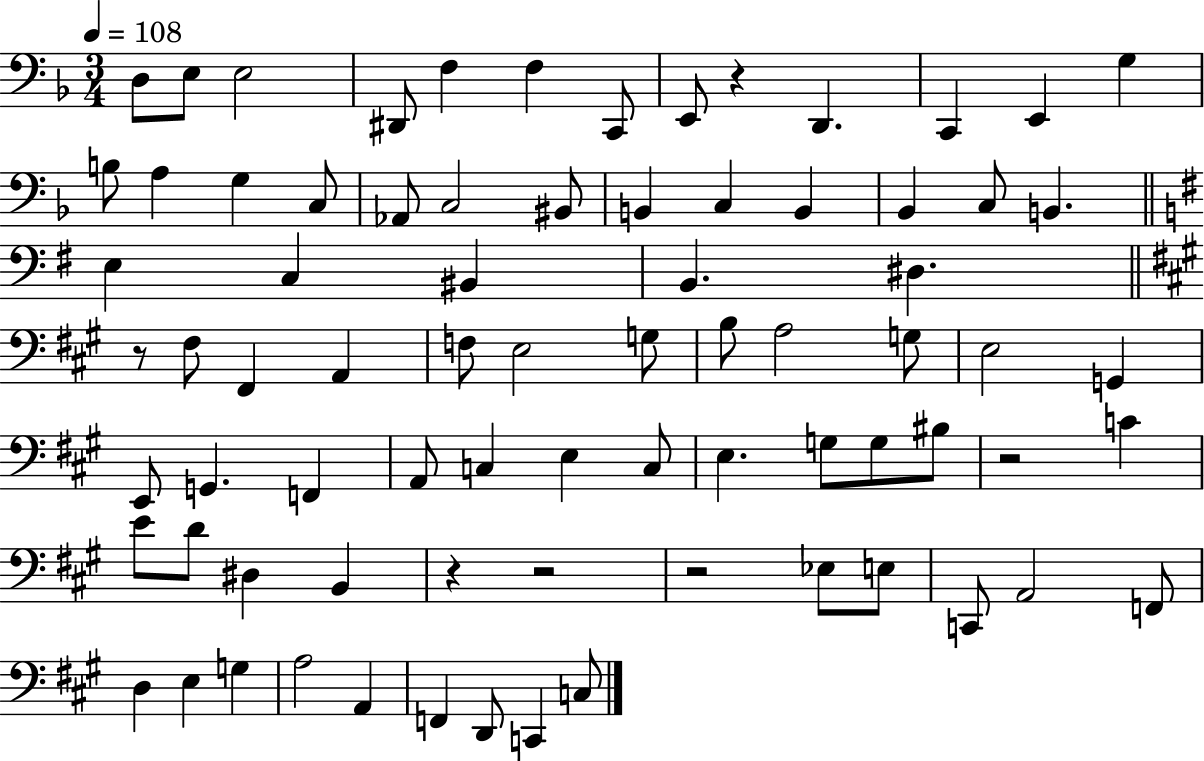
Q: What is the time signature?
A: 3/4